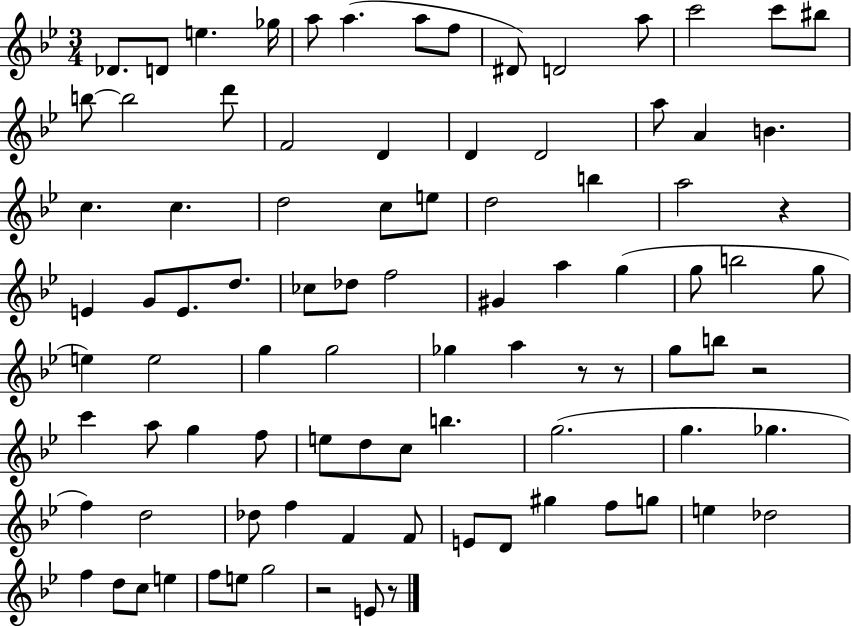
Db4/e. D4/e E5/q. Gb5/s A5/e A5/q. A5/e F5/e D#4/e D4/h A5/e C6/h C6/e B#5/e B5/e B5/h D6/e F4/h D4/q D4/q D4/h A5/e A4/q B4/q. C5/q. C5/q. D5/h C5/e E5/e D5/h B5/q A5/h R/q E4/q G4/e E4/e. D5/e. Cb5/e Db5/e F5/h G#4/q A5/q G5/q G5/e B5/h G5/e E5/q E5/h G5/q G5/h Gb5/q A5/q R/e R/e G5/e B5/e R/h C6/q A5/e G5/q F5/e E5/e D5/e C5/e B5/q. G5/h. G5/q. Gb5/q. F5/q D5/h Db5/e F5/q F4/q F4/e E4/e D4/e G#5/q F5/e G5/e E5/q Db5/h F5/q D5/e C5/e E5/q F5/e E5/e G5/h R/h E4/e R/e